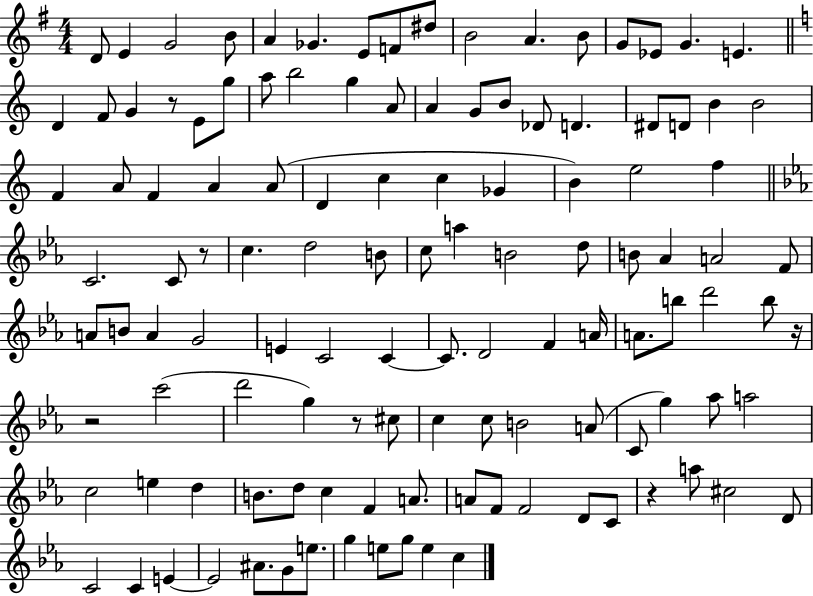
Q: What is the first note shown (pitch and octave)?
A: D4